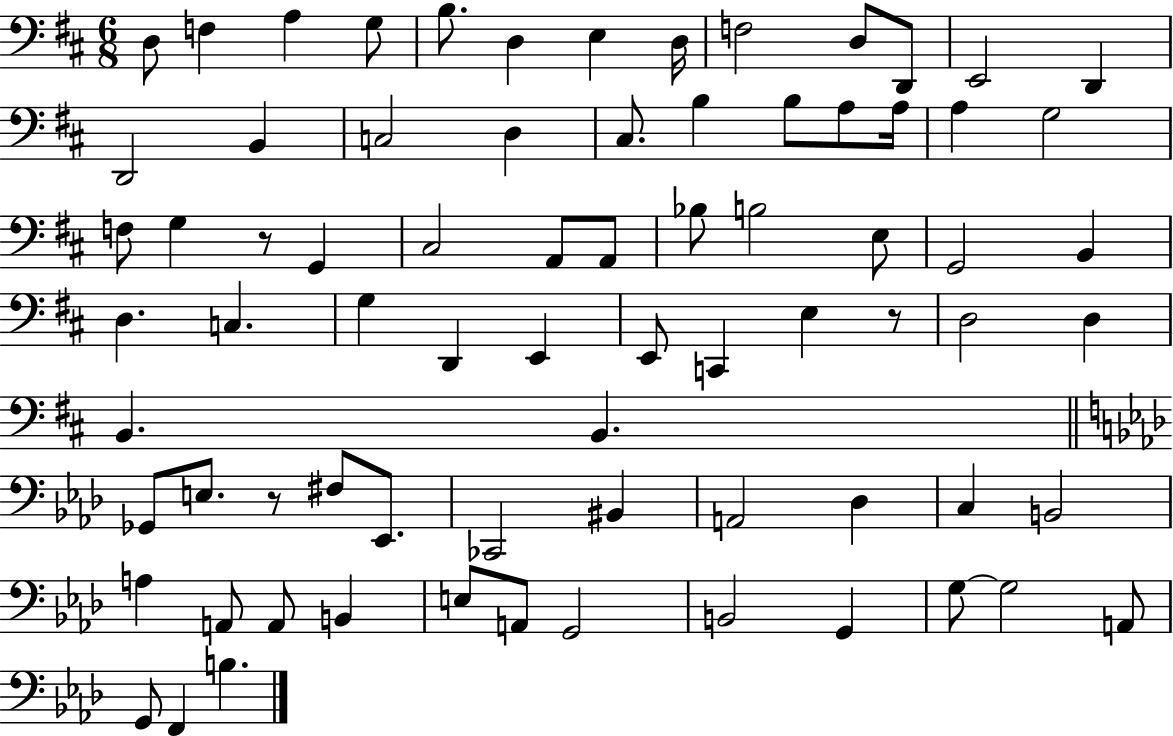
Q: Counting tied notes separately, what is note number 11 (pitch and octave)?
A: D2